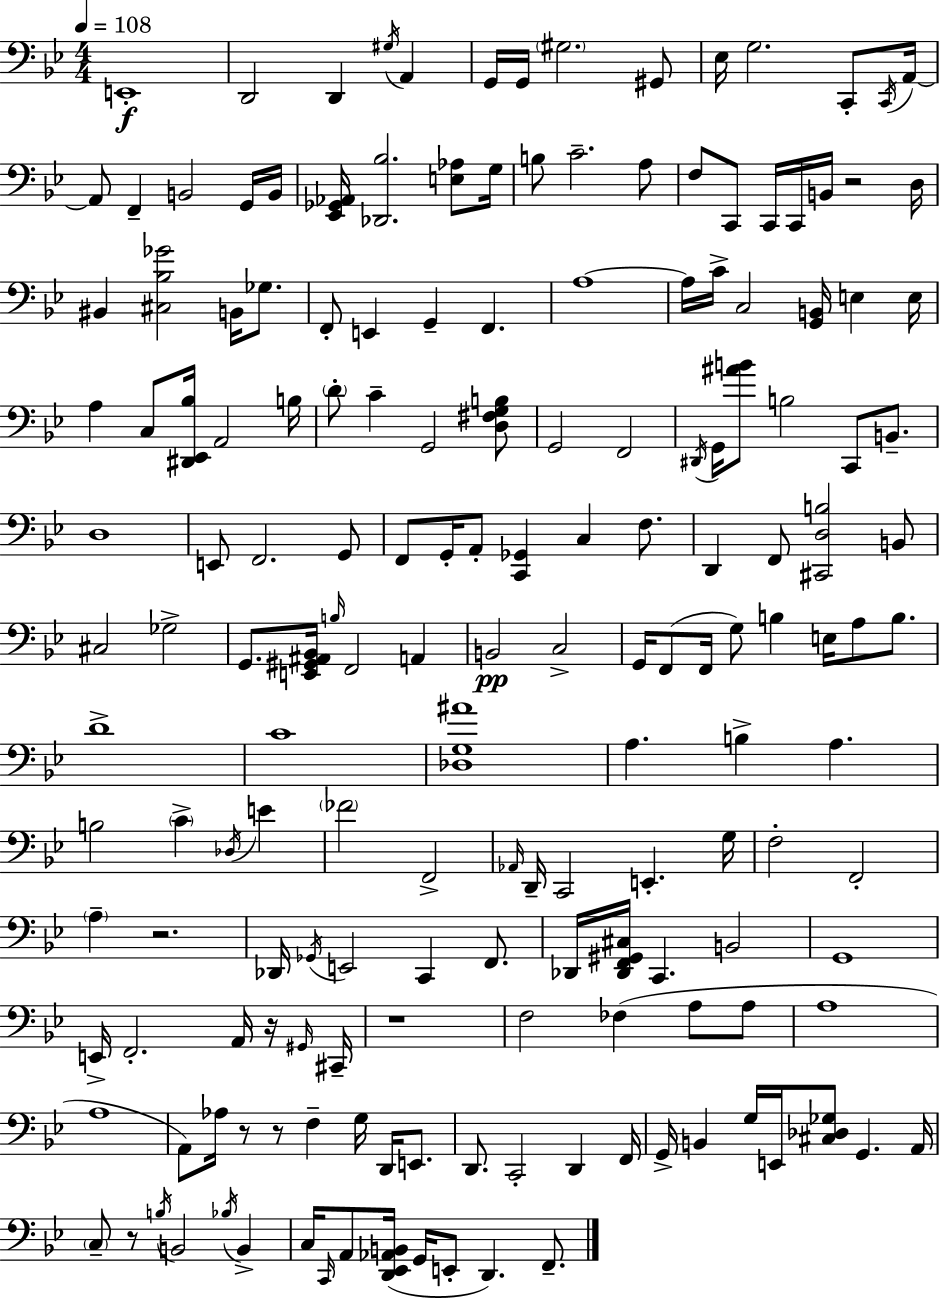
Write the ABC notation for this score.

X:1
T:
M:4/4
L:1/8
Q:1/4=108
K:Gm clef=bass
!f!.=E,,8 | D,,4 D,,2 {/^G,/2} A,,2 | G,,/2 G,,/2 ^G,6 ^G,, | E,/2 G,6 .C,, {/C,,/2} A,,/2- |
A,, !tenuto!F,,2 =B,,4 G,,/2 =B,,/2 | [E,,_G,,_A,,]/2 [_D,,B,]6 [=E,_A,] =G,/2 | =B, !tenuto!C6 A, | F, C,, C,,/2 C,,/2 =B,,/2 z4 D,/2 |
^B,,2 [^C,_B,_G]4 =B,,/2 _G,3/2 | .F,, =E,,2 !tenuto!G,,2 F,,3 | A,8- | A,/2 !accent!C/2 C,4 [G,,=B,,]/2 =E,2 =E,/2 |
A,2 C, [^D,,E,,B,]/2 A,,4 =B,/2 | .D !tenuto!C2 G,,4 [D,^F,G,=B,] | G,,4 F,,4 | {/^D,,/2} G,,/2 [^A=B] =B,4 C,, !tenuto!=B,,3/2 |
D,8 | =E,, F,,6 G,, | F,, .G,,/2 .A,, [C,,_G,,]2 C,2 F,3/2 | D,,2 F,, [^C,,D,=B,]4 =B,, |
^C,4 !accent!_G,4 | G,,3/2 [=E,,^G,,^A,,B,,]/2 {=B,/2} F,,4 =A,,2 | !pp!=B,,4 !accent!C,4 | G,,/2 (F,, F,,/2 G,) =B,2 =E,/2 A, =B,3/2 |
!accent!D8 | C8 | [_D,G,^A]8 | A,3 !accent!=B,2 A,3 |
=B,4 !accent!C2 {/_D,/2} =E2 | _F4 !accent!=F,,4 | {_A,,/2} !tenuto!D,,/2 C,,4 .=E,,3 G,/2 | .F,4 .F,,4 |
!tenuto!A,2 z6 | _D,,/2 {/_G,,/2} =E,,4 C,,2 F,,3/2 | _D,,/2 [_D,,F,,^G,,^C,]/2 =C,,3 =B,,4 | G,,8 |
!accent!=E,,/2 .F,,6 A,,/2 z/2 {^G,,/2} !tenuto!^C,,/2 | z8 | F,4 (_F,2 A, A, | A,8 |
A,8 | A,,) _A,/2 z z !tenuto!F,2 G,/2 D,,/2 =E,,3/2 | D,,3/2 .C,,4 D,,2 F,,/2 | !accent!G,,/2 =B,,2 G,/2 =E,,/2 [^C,_D,_G,] =G,,3 A,,/2 |
!tenuto!C, z {/=B,/2} =B,,4 {/_B,/2} !accent!=B,,2 | C,/2 {C,,/2} A,, ([D,,E,,_A,,=B,,]/2 G,,/2 .=E,, D,,3) !tenuto!F,,3/2 |]